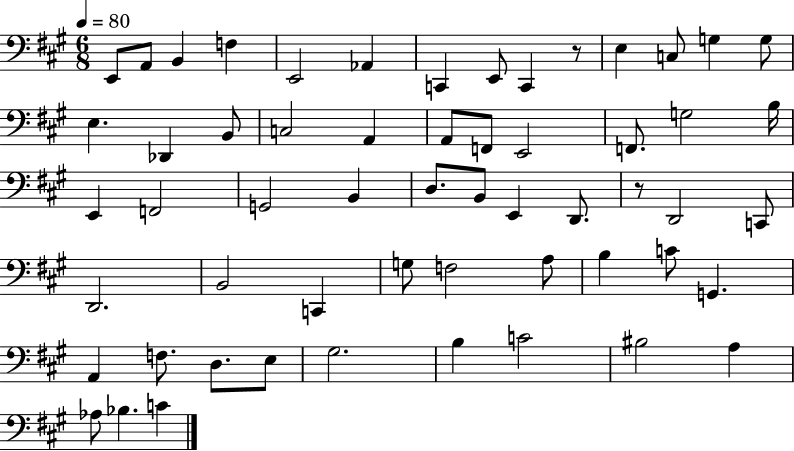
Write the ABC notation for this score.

X:1
T:
M:6/8
L:1/8
Q:1/4=80
K:A clef=bass
E,, A,, B,,2 =F,2 | E,,4 _A,,2 | =C,,2 E,, =C,,2 z | E,2 =C, =G,2 =G, |
E,3 _D,,2 B,, | =C,4 A,,2 | A,, =F,, E,,4 | =F,,3/2 =G,4 B,/2 |
E,,2 =F,,4 | =G,,4 B,,2 | D,3/2 B,, E,,2 D,,3/2 | z D,,4 =C,, |
D,,6 | B,,4 =C,,2 | =G, =F,4 A, | B,2 =C =G,,3 |
A,,2 =F,3/2 D,3/2 E, | G,6 | B,2 =C4 | ^B,4 A,2 |
_A, _B,3 =C2 |]